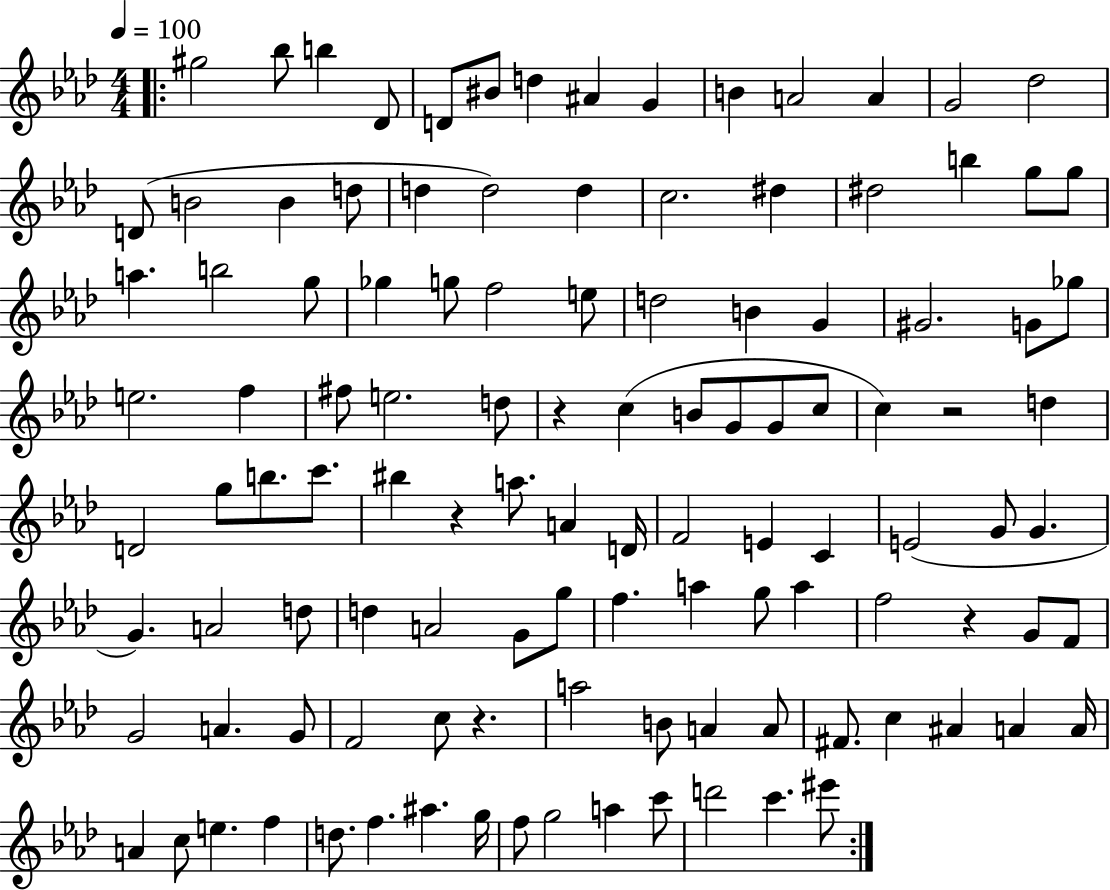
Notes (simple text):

G#5/h Bb5/e B5/q Db4/e D4/e B#4/e D5/q A#4/q G4/q B4/q A4/h A4/q G4/h Db5/h D4/e B4/h B4/q D5/e D5/q D5/h D5/q C5/h. D#5/q D#5/h B5/q G5/e G5/e A5/q. B5/h G5/e Gb5/q G5/e F5/h E5/e D5/h B4/q G4/q G#4/h. G4/e Gb5/e E5/h. F5/q F#5/e E5/h. D5/e R/q C5/q B4/e G4/e G4/e C5/e C5/q R/h D5/q D4/h G5/e B5/e. C6/e. B#5/q R/q A5/e. A4/q D4/s F4/h E4/q C4/q E4/h G4/e G4/q. G4/q. A4/h D5/e D5/q A4/h G4/e G5/e F5/q. A5/q G5/e A5/q F5/h R/q G4/e F4/e G4/h A4/q. G4/e F4/h C5/e R/q. A5/h B4/e A4/q A4/e F#4/e. C5/q A#4/q A4/q A4/s A4/q C5/e E5/q. F5/q D5/e. F5/q. A#5/q. G5/s F5/e G5/h A5/q C6/e D6/h C6/q. E#6/e